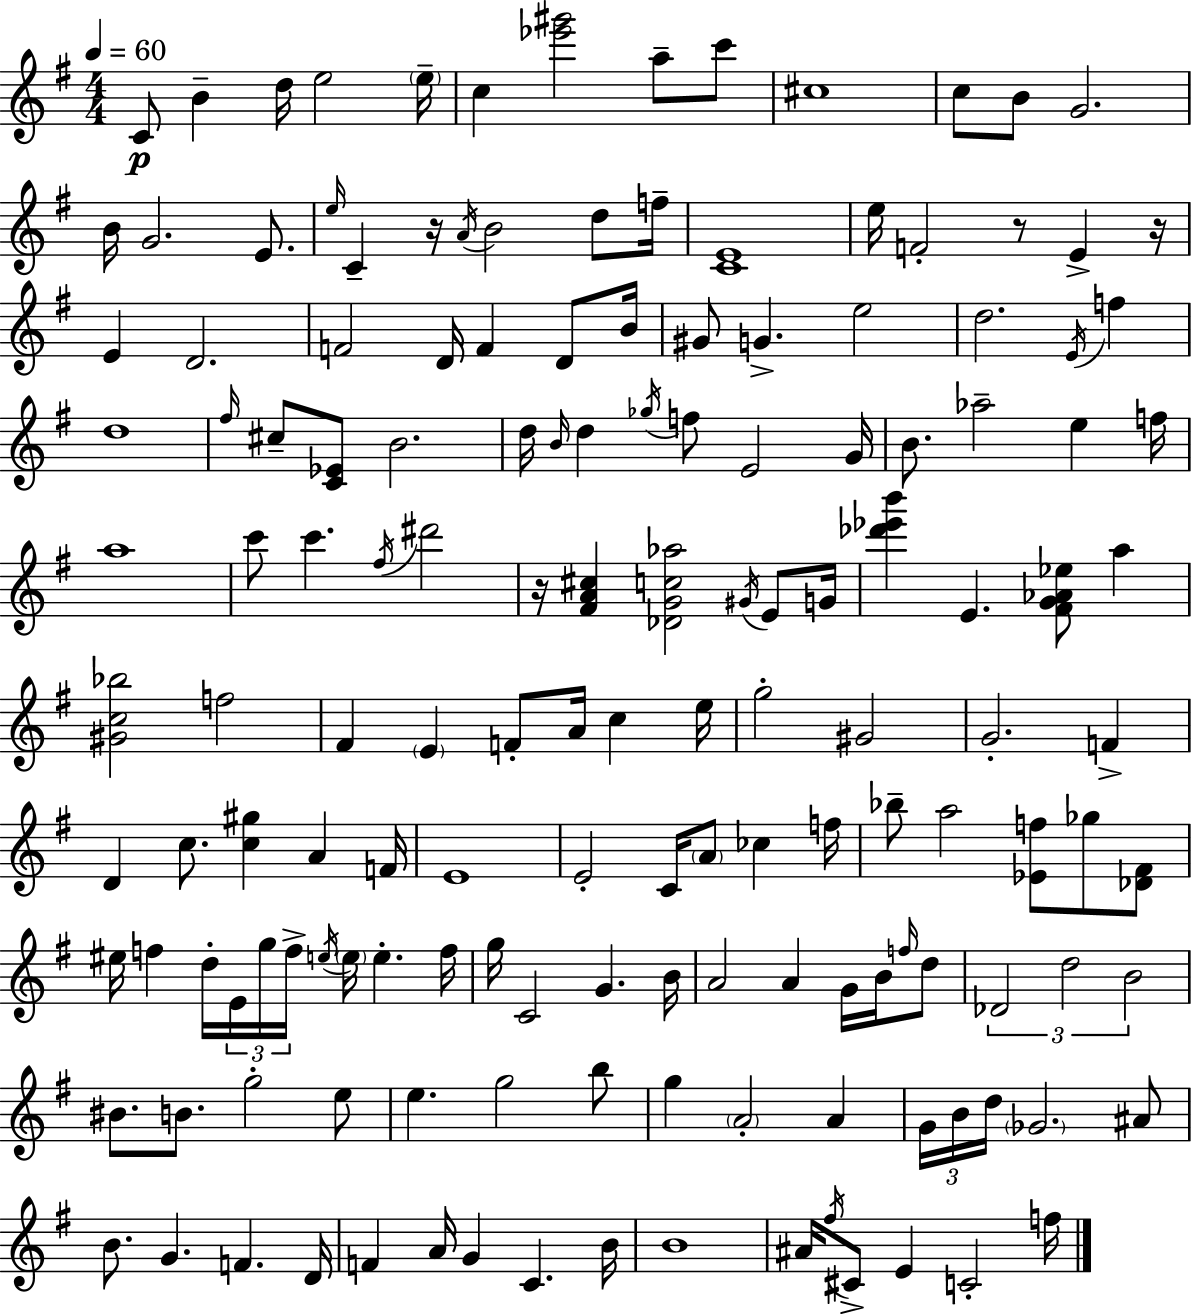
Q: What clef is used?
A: treble